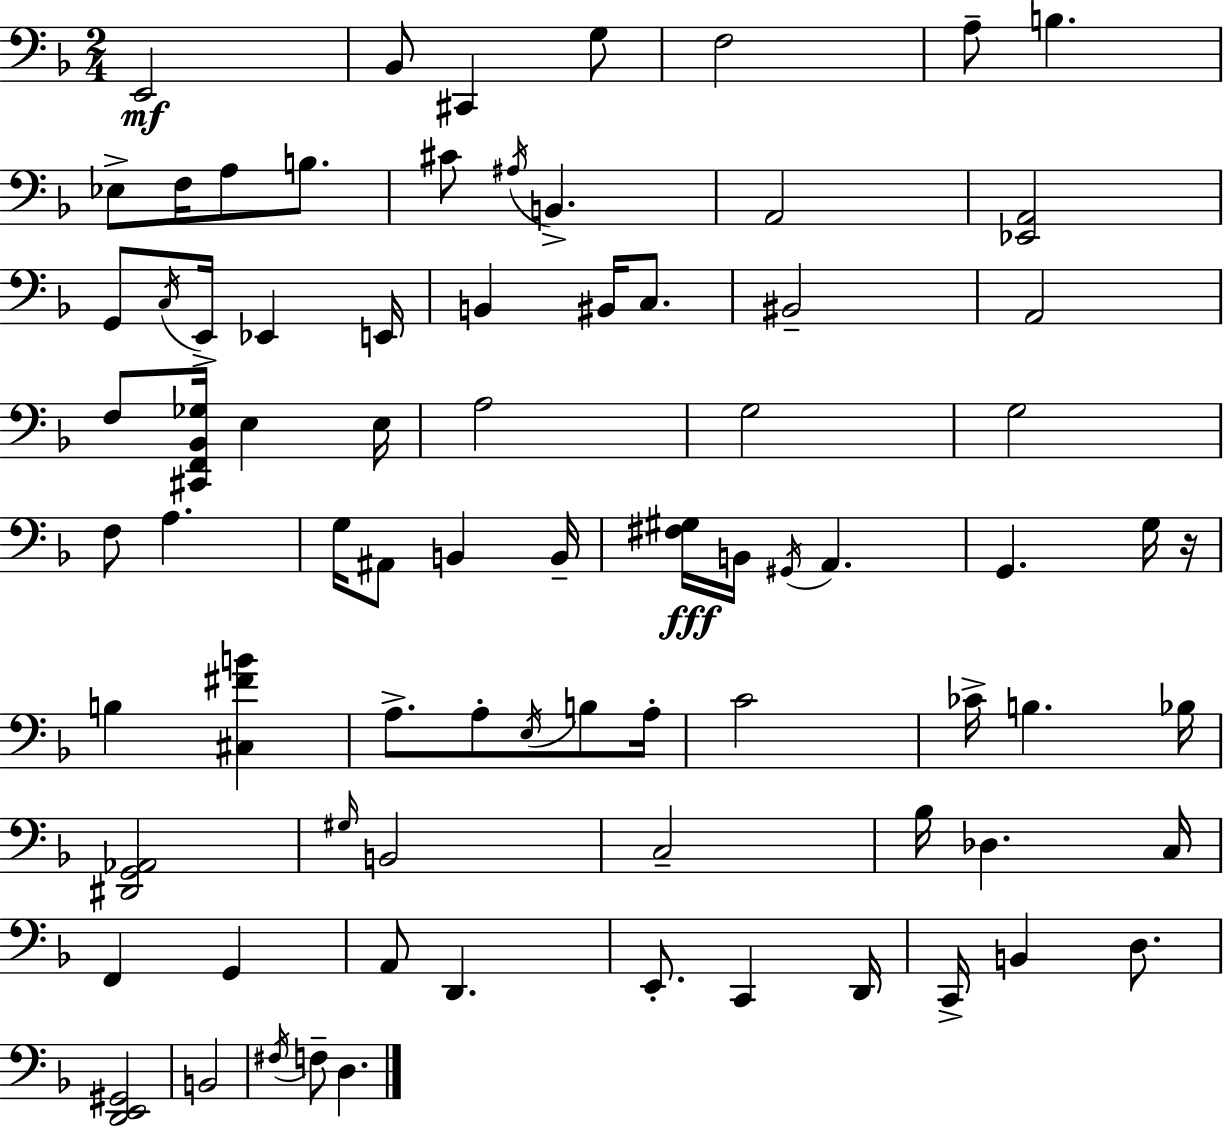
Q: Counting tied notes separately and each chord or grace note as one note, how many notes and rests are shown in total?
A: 79